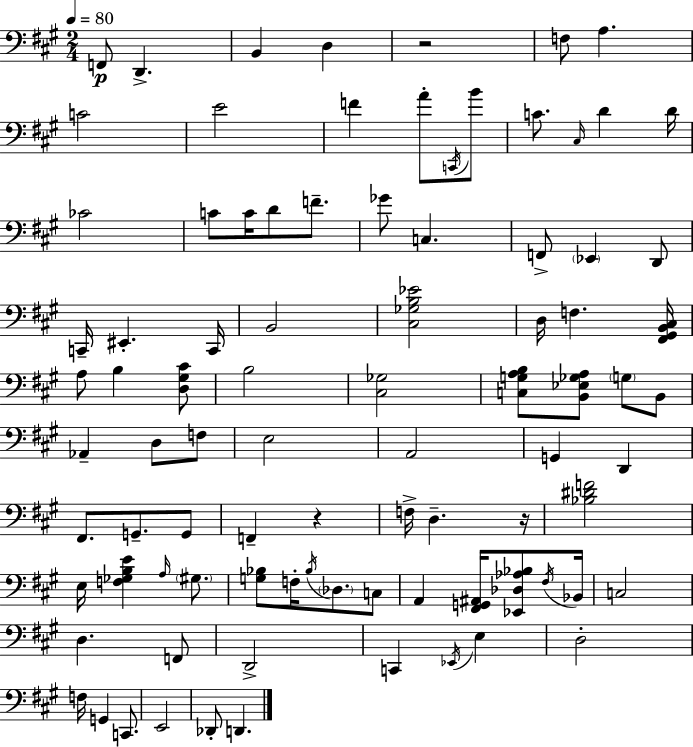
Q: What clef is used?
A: bass